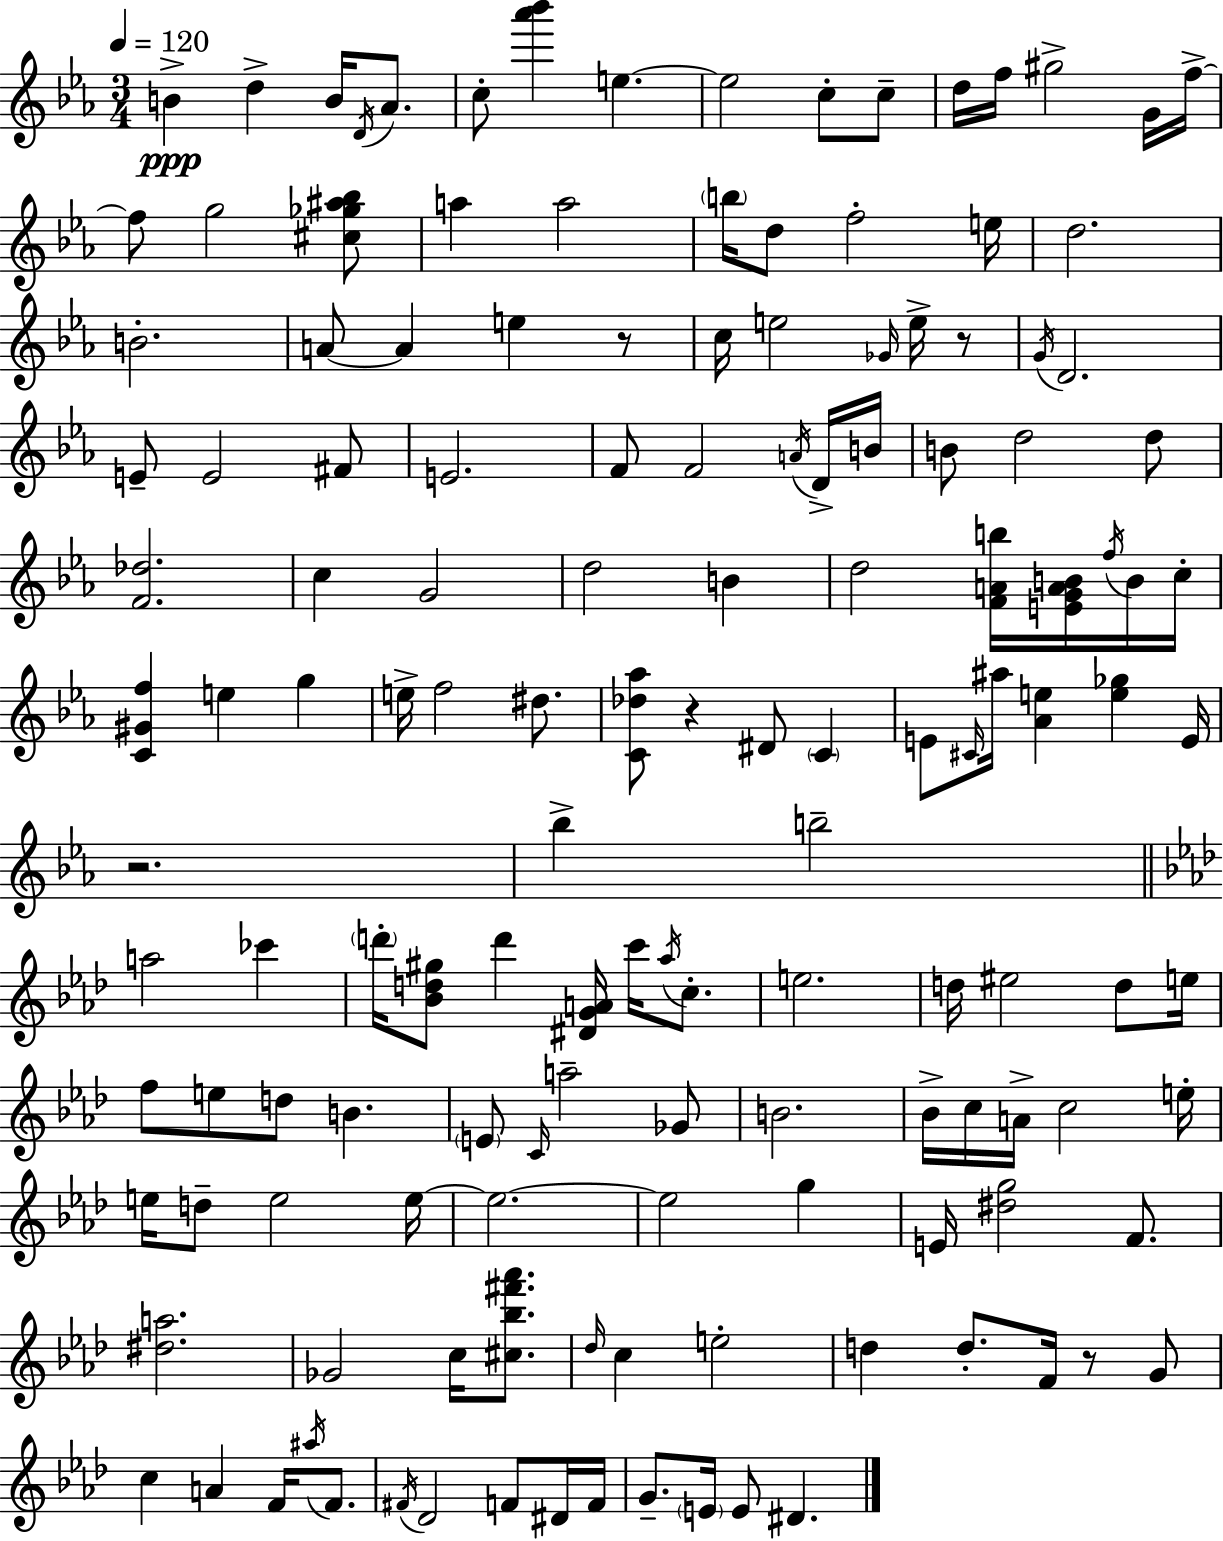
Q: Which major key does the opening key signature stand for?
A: Eb major